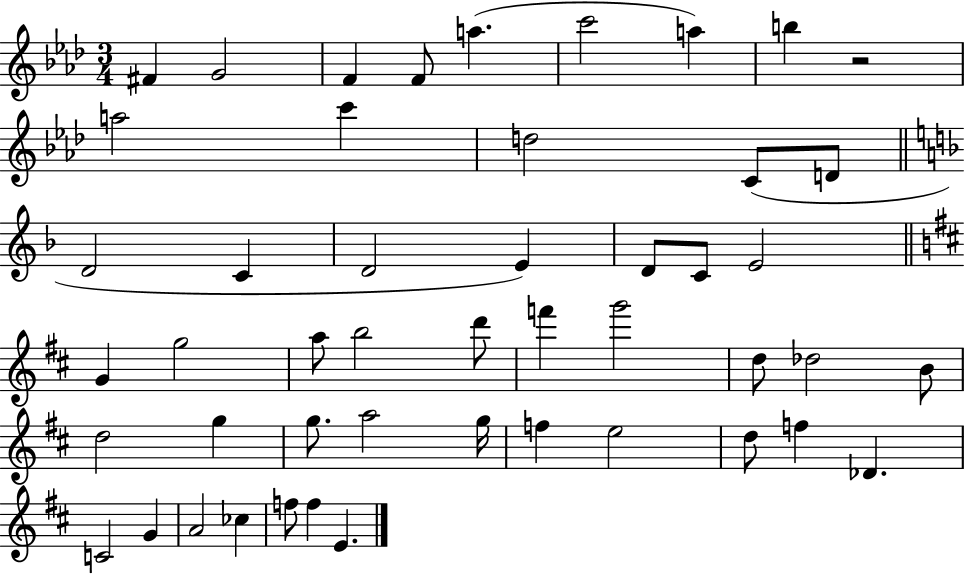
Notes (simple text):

F#4/q G4/h F4/q F4/e A5/q. C6/h A5/q B5/q R/h A5/h C6/q D5/h C4/e D4/e D4/h C4/q D4/h E4/q D4/e C4/e E4/h G4/q G5/h A5/e B5/h D6/e F6/q G6/h D5/e Db5/h B4/e D5/h G5/q G5/e. A5/h G5/s F5/q E5/h D5/e F5/q Db4/q. C4/h G4/q A4/h Cb5/q F5/e F5/q E4/q.